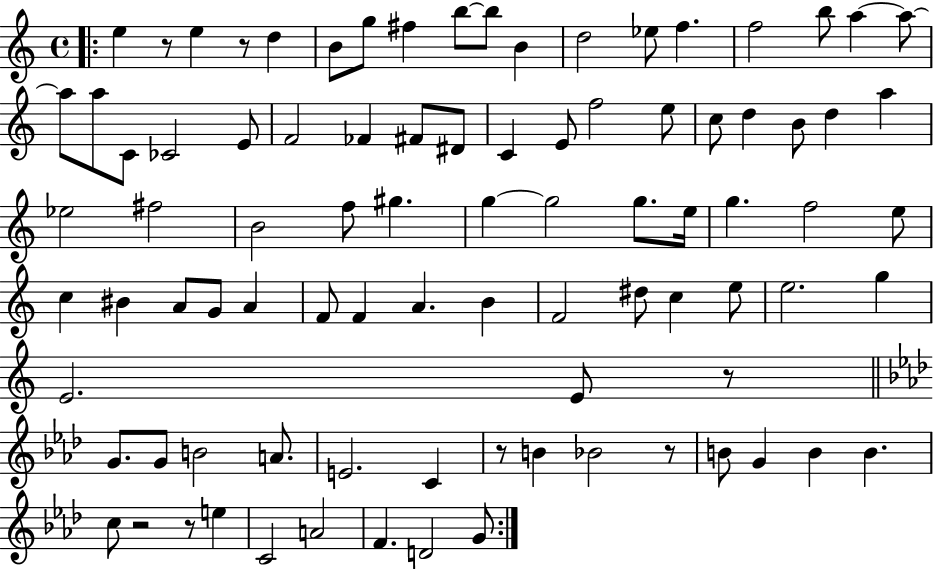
X:1
T:
M:C
L:1/8
K:C
|: e2 z e2 z d2 | B g ^f2 b- b B2 | d4 _e f3 | f4 b a2- a- |
a a C _C4 E | F4 _F2 ^F ^D | C2 E f4 e | c d2 B d2 a2 |
_e4 ^f4 | B4 f ^g3 | g2- g4 g3/2 e/2 | g3 f4 e |
c2 ^B2 A G A2 | F F2 A3 B2 | F4 ^d c2 e | e6 g2 |
E6 E z ||
K:Fm
G3/2 G =B4 =A3/2 | =E6 C2 | z =B2 _B4 z | =B G2 =B2 =B3 |
c z4 z =e2 | C4 =A4 | F3 =D4 G :|